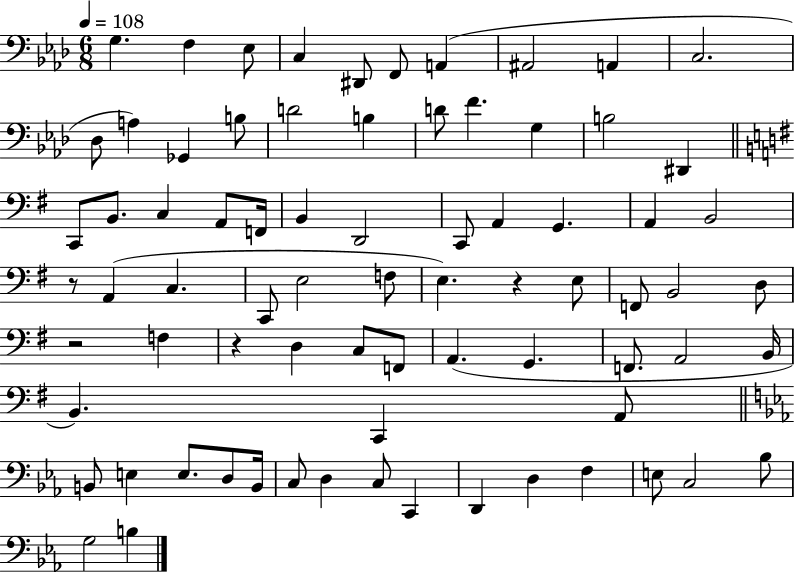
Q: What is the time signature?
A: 6/8